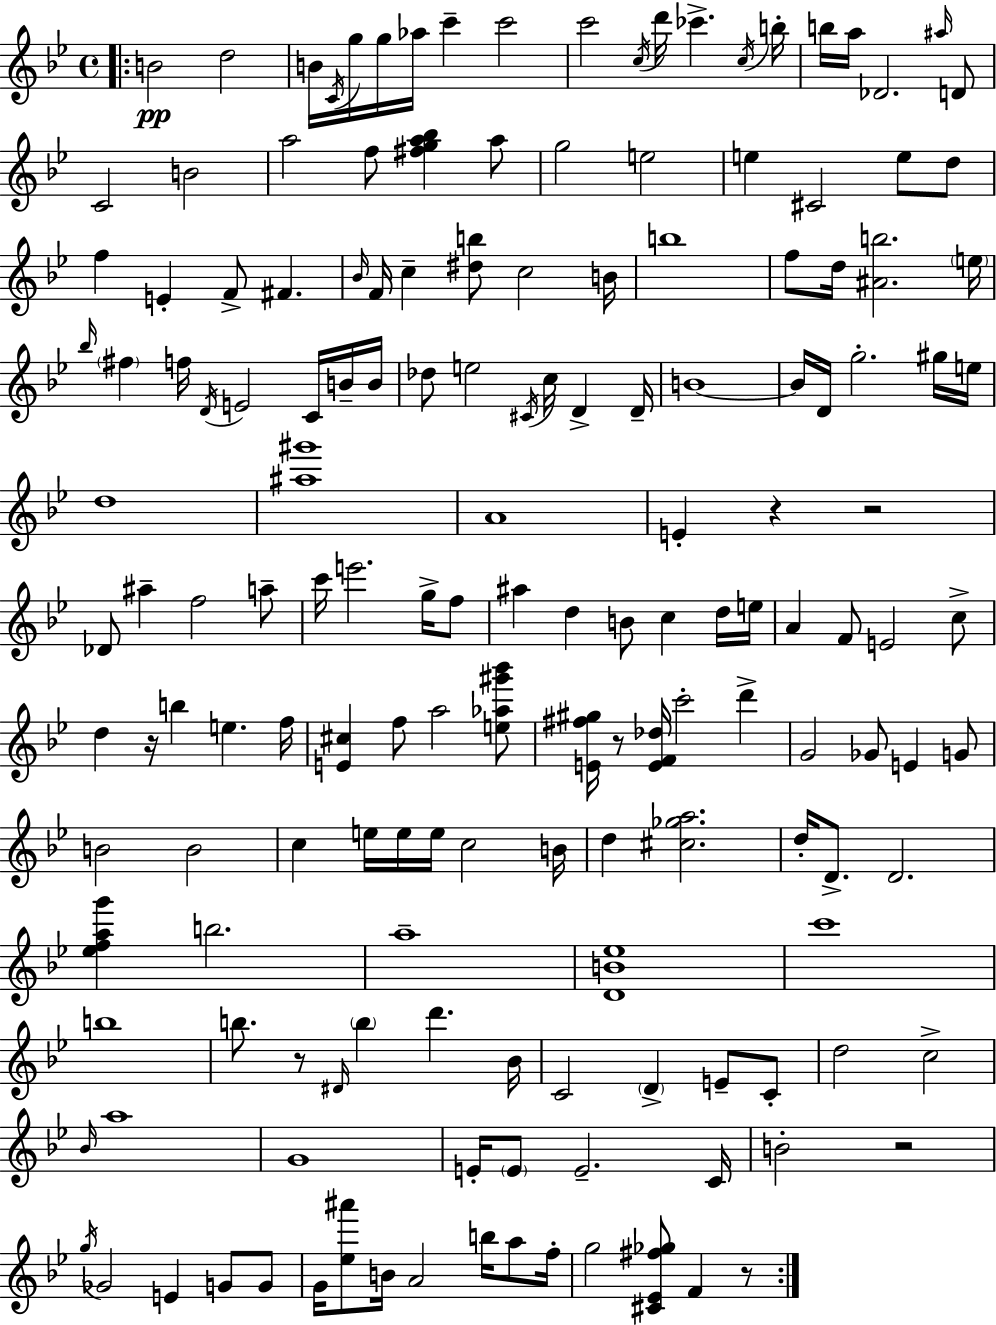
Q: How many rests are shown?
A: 7